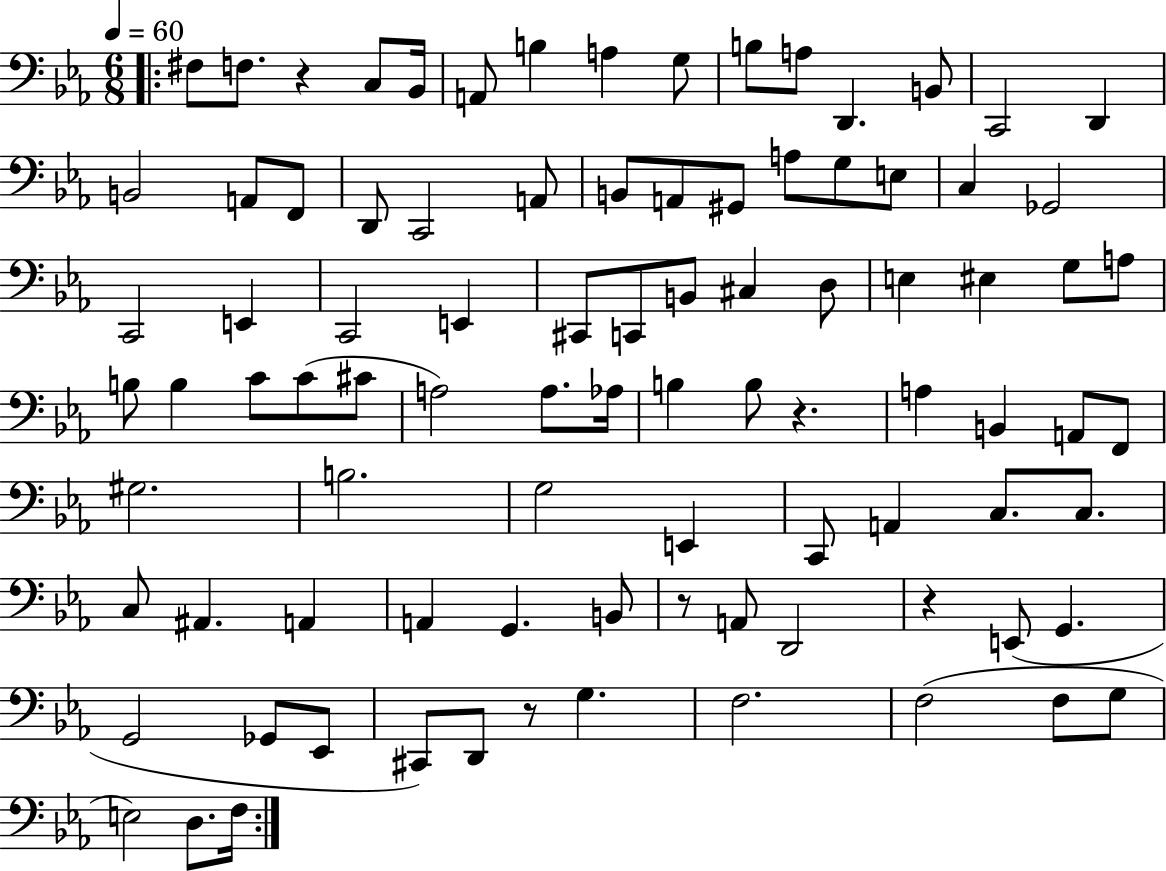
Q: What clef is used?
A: bass